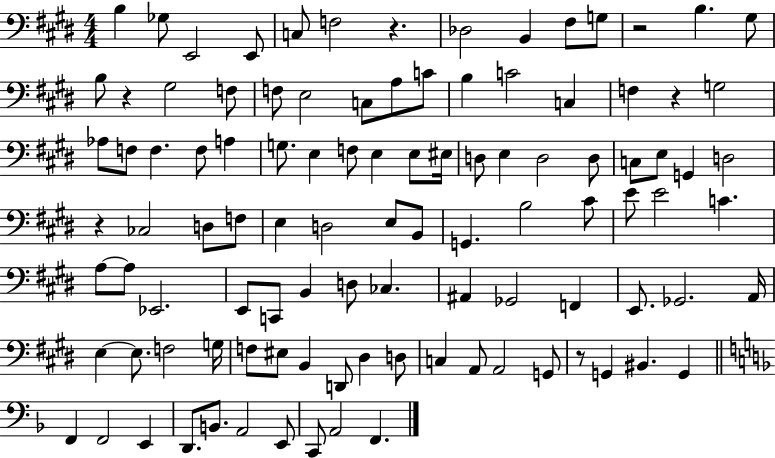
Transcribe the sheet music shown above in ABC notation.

X:1
T:
M:4/4
L:1/8
K:E clef=bass
B,2 _G, E,,4 E,, | =C, =F,4 z3 | _D,4 B,,2 F, =G, | z4 B,3 G, |
B, z2 G,4 =F, | =F, E,4 =C, A, =C | B,2 =C4 =C,2 | =F,2 z2 =G,4 |
_A, =F, =F,3 =F, =A,2 | =G,3/2 E,2 =F, E,2 E, ^E,/2 | =D, E,2 =D,4 =D, | =C, E, =G,,2 =D,4 |
z2 _C,4 =D, =F, | E,2 =D,4 E, B,, | =G,,3 B,4 C | E E4 =C3 |
A,- A, _E,,6 | E,, =C,, B,,2 =D, _C,3 | ^A,,2 _G,,4 =F,,2 | E,,3/2 _G,,6 A,,/2 |
E,2- E,3/2 =F,4 =G,/2 | =F, ^E, B,,2 =D,, ^D,2 =D, | =C,2 A,, A,,4 =G,, | z =G,,2 ^B,,3 =G,,2 ||
K:F clef=bass
F,,2 F,,4 E,,2 | D,,3/2 =B,,3/2 A,,4 E,, | C,, A,,4 F,,3 |]